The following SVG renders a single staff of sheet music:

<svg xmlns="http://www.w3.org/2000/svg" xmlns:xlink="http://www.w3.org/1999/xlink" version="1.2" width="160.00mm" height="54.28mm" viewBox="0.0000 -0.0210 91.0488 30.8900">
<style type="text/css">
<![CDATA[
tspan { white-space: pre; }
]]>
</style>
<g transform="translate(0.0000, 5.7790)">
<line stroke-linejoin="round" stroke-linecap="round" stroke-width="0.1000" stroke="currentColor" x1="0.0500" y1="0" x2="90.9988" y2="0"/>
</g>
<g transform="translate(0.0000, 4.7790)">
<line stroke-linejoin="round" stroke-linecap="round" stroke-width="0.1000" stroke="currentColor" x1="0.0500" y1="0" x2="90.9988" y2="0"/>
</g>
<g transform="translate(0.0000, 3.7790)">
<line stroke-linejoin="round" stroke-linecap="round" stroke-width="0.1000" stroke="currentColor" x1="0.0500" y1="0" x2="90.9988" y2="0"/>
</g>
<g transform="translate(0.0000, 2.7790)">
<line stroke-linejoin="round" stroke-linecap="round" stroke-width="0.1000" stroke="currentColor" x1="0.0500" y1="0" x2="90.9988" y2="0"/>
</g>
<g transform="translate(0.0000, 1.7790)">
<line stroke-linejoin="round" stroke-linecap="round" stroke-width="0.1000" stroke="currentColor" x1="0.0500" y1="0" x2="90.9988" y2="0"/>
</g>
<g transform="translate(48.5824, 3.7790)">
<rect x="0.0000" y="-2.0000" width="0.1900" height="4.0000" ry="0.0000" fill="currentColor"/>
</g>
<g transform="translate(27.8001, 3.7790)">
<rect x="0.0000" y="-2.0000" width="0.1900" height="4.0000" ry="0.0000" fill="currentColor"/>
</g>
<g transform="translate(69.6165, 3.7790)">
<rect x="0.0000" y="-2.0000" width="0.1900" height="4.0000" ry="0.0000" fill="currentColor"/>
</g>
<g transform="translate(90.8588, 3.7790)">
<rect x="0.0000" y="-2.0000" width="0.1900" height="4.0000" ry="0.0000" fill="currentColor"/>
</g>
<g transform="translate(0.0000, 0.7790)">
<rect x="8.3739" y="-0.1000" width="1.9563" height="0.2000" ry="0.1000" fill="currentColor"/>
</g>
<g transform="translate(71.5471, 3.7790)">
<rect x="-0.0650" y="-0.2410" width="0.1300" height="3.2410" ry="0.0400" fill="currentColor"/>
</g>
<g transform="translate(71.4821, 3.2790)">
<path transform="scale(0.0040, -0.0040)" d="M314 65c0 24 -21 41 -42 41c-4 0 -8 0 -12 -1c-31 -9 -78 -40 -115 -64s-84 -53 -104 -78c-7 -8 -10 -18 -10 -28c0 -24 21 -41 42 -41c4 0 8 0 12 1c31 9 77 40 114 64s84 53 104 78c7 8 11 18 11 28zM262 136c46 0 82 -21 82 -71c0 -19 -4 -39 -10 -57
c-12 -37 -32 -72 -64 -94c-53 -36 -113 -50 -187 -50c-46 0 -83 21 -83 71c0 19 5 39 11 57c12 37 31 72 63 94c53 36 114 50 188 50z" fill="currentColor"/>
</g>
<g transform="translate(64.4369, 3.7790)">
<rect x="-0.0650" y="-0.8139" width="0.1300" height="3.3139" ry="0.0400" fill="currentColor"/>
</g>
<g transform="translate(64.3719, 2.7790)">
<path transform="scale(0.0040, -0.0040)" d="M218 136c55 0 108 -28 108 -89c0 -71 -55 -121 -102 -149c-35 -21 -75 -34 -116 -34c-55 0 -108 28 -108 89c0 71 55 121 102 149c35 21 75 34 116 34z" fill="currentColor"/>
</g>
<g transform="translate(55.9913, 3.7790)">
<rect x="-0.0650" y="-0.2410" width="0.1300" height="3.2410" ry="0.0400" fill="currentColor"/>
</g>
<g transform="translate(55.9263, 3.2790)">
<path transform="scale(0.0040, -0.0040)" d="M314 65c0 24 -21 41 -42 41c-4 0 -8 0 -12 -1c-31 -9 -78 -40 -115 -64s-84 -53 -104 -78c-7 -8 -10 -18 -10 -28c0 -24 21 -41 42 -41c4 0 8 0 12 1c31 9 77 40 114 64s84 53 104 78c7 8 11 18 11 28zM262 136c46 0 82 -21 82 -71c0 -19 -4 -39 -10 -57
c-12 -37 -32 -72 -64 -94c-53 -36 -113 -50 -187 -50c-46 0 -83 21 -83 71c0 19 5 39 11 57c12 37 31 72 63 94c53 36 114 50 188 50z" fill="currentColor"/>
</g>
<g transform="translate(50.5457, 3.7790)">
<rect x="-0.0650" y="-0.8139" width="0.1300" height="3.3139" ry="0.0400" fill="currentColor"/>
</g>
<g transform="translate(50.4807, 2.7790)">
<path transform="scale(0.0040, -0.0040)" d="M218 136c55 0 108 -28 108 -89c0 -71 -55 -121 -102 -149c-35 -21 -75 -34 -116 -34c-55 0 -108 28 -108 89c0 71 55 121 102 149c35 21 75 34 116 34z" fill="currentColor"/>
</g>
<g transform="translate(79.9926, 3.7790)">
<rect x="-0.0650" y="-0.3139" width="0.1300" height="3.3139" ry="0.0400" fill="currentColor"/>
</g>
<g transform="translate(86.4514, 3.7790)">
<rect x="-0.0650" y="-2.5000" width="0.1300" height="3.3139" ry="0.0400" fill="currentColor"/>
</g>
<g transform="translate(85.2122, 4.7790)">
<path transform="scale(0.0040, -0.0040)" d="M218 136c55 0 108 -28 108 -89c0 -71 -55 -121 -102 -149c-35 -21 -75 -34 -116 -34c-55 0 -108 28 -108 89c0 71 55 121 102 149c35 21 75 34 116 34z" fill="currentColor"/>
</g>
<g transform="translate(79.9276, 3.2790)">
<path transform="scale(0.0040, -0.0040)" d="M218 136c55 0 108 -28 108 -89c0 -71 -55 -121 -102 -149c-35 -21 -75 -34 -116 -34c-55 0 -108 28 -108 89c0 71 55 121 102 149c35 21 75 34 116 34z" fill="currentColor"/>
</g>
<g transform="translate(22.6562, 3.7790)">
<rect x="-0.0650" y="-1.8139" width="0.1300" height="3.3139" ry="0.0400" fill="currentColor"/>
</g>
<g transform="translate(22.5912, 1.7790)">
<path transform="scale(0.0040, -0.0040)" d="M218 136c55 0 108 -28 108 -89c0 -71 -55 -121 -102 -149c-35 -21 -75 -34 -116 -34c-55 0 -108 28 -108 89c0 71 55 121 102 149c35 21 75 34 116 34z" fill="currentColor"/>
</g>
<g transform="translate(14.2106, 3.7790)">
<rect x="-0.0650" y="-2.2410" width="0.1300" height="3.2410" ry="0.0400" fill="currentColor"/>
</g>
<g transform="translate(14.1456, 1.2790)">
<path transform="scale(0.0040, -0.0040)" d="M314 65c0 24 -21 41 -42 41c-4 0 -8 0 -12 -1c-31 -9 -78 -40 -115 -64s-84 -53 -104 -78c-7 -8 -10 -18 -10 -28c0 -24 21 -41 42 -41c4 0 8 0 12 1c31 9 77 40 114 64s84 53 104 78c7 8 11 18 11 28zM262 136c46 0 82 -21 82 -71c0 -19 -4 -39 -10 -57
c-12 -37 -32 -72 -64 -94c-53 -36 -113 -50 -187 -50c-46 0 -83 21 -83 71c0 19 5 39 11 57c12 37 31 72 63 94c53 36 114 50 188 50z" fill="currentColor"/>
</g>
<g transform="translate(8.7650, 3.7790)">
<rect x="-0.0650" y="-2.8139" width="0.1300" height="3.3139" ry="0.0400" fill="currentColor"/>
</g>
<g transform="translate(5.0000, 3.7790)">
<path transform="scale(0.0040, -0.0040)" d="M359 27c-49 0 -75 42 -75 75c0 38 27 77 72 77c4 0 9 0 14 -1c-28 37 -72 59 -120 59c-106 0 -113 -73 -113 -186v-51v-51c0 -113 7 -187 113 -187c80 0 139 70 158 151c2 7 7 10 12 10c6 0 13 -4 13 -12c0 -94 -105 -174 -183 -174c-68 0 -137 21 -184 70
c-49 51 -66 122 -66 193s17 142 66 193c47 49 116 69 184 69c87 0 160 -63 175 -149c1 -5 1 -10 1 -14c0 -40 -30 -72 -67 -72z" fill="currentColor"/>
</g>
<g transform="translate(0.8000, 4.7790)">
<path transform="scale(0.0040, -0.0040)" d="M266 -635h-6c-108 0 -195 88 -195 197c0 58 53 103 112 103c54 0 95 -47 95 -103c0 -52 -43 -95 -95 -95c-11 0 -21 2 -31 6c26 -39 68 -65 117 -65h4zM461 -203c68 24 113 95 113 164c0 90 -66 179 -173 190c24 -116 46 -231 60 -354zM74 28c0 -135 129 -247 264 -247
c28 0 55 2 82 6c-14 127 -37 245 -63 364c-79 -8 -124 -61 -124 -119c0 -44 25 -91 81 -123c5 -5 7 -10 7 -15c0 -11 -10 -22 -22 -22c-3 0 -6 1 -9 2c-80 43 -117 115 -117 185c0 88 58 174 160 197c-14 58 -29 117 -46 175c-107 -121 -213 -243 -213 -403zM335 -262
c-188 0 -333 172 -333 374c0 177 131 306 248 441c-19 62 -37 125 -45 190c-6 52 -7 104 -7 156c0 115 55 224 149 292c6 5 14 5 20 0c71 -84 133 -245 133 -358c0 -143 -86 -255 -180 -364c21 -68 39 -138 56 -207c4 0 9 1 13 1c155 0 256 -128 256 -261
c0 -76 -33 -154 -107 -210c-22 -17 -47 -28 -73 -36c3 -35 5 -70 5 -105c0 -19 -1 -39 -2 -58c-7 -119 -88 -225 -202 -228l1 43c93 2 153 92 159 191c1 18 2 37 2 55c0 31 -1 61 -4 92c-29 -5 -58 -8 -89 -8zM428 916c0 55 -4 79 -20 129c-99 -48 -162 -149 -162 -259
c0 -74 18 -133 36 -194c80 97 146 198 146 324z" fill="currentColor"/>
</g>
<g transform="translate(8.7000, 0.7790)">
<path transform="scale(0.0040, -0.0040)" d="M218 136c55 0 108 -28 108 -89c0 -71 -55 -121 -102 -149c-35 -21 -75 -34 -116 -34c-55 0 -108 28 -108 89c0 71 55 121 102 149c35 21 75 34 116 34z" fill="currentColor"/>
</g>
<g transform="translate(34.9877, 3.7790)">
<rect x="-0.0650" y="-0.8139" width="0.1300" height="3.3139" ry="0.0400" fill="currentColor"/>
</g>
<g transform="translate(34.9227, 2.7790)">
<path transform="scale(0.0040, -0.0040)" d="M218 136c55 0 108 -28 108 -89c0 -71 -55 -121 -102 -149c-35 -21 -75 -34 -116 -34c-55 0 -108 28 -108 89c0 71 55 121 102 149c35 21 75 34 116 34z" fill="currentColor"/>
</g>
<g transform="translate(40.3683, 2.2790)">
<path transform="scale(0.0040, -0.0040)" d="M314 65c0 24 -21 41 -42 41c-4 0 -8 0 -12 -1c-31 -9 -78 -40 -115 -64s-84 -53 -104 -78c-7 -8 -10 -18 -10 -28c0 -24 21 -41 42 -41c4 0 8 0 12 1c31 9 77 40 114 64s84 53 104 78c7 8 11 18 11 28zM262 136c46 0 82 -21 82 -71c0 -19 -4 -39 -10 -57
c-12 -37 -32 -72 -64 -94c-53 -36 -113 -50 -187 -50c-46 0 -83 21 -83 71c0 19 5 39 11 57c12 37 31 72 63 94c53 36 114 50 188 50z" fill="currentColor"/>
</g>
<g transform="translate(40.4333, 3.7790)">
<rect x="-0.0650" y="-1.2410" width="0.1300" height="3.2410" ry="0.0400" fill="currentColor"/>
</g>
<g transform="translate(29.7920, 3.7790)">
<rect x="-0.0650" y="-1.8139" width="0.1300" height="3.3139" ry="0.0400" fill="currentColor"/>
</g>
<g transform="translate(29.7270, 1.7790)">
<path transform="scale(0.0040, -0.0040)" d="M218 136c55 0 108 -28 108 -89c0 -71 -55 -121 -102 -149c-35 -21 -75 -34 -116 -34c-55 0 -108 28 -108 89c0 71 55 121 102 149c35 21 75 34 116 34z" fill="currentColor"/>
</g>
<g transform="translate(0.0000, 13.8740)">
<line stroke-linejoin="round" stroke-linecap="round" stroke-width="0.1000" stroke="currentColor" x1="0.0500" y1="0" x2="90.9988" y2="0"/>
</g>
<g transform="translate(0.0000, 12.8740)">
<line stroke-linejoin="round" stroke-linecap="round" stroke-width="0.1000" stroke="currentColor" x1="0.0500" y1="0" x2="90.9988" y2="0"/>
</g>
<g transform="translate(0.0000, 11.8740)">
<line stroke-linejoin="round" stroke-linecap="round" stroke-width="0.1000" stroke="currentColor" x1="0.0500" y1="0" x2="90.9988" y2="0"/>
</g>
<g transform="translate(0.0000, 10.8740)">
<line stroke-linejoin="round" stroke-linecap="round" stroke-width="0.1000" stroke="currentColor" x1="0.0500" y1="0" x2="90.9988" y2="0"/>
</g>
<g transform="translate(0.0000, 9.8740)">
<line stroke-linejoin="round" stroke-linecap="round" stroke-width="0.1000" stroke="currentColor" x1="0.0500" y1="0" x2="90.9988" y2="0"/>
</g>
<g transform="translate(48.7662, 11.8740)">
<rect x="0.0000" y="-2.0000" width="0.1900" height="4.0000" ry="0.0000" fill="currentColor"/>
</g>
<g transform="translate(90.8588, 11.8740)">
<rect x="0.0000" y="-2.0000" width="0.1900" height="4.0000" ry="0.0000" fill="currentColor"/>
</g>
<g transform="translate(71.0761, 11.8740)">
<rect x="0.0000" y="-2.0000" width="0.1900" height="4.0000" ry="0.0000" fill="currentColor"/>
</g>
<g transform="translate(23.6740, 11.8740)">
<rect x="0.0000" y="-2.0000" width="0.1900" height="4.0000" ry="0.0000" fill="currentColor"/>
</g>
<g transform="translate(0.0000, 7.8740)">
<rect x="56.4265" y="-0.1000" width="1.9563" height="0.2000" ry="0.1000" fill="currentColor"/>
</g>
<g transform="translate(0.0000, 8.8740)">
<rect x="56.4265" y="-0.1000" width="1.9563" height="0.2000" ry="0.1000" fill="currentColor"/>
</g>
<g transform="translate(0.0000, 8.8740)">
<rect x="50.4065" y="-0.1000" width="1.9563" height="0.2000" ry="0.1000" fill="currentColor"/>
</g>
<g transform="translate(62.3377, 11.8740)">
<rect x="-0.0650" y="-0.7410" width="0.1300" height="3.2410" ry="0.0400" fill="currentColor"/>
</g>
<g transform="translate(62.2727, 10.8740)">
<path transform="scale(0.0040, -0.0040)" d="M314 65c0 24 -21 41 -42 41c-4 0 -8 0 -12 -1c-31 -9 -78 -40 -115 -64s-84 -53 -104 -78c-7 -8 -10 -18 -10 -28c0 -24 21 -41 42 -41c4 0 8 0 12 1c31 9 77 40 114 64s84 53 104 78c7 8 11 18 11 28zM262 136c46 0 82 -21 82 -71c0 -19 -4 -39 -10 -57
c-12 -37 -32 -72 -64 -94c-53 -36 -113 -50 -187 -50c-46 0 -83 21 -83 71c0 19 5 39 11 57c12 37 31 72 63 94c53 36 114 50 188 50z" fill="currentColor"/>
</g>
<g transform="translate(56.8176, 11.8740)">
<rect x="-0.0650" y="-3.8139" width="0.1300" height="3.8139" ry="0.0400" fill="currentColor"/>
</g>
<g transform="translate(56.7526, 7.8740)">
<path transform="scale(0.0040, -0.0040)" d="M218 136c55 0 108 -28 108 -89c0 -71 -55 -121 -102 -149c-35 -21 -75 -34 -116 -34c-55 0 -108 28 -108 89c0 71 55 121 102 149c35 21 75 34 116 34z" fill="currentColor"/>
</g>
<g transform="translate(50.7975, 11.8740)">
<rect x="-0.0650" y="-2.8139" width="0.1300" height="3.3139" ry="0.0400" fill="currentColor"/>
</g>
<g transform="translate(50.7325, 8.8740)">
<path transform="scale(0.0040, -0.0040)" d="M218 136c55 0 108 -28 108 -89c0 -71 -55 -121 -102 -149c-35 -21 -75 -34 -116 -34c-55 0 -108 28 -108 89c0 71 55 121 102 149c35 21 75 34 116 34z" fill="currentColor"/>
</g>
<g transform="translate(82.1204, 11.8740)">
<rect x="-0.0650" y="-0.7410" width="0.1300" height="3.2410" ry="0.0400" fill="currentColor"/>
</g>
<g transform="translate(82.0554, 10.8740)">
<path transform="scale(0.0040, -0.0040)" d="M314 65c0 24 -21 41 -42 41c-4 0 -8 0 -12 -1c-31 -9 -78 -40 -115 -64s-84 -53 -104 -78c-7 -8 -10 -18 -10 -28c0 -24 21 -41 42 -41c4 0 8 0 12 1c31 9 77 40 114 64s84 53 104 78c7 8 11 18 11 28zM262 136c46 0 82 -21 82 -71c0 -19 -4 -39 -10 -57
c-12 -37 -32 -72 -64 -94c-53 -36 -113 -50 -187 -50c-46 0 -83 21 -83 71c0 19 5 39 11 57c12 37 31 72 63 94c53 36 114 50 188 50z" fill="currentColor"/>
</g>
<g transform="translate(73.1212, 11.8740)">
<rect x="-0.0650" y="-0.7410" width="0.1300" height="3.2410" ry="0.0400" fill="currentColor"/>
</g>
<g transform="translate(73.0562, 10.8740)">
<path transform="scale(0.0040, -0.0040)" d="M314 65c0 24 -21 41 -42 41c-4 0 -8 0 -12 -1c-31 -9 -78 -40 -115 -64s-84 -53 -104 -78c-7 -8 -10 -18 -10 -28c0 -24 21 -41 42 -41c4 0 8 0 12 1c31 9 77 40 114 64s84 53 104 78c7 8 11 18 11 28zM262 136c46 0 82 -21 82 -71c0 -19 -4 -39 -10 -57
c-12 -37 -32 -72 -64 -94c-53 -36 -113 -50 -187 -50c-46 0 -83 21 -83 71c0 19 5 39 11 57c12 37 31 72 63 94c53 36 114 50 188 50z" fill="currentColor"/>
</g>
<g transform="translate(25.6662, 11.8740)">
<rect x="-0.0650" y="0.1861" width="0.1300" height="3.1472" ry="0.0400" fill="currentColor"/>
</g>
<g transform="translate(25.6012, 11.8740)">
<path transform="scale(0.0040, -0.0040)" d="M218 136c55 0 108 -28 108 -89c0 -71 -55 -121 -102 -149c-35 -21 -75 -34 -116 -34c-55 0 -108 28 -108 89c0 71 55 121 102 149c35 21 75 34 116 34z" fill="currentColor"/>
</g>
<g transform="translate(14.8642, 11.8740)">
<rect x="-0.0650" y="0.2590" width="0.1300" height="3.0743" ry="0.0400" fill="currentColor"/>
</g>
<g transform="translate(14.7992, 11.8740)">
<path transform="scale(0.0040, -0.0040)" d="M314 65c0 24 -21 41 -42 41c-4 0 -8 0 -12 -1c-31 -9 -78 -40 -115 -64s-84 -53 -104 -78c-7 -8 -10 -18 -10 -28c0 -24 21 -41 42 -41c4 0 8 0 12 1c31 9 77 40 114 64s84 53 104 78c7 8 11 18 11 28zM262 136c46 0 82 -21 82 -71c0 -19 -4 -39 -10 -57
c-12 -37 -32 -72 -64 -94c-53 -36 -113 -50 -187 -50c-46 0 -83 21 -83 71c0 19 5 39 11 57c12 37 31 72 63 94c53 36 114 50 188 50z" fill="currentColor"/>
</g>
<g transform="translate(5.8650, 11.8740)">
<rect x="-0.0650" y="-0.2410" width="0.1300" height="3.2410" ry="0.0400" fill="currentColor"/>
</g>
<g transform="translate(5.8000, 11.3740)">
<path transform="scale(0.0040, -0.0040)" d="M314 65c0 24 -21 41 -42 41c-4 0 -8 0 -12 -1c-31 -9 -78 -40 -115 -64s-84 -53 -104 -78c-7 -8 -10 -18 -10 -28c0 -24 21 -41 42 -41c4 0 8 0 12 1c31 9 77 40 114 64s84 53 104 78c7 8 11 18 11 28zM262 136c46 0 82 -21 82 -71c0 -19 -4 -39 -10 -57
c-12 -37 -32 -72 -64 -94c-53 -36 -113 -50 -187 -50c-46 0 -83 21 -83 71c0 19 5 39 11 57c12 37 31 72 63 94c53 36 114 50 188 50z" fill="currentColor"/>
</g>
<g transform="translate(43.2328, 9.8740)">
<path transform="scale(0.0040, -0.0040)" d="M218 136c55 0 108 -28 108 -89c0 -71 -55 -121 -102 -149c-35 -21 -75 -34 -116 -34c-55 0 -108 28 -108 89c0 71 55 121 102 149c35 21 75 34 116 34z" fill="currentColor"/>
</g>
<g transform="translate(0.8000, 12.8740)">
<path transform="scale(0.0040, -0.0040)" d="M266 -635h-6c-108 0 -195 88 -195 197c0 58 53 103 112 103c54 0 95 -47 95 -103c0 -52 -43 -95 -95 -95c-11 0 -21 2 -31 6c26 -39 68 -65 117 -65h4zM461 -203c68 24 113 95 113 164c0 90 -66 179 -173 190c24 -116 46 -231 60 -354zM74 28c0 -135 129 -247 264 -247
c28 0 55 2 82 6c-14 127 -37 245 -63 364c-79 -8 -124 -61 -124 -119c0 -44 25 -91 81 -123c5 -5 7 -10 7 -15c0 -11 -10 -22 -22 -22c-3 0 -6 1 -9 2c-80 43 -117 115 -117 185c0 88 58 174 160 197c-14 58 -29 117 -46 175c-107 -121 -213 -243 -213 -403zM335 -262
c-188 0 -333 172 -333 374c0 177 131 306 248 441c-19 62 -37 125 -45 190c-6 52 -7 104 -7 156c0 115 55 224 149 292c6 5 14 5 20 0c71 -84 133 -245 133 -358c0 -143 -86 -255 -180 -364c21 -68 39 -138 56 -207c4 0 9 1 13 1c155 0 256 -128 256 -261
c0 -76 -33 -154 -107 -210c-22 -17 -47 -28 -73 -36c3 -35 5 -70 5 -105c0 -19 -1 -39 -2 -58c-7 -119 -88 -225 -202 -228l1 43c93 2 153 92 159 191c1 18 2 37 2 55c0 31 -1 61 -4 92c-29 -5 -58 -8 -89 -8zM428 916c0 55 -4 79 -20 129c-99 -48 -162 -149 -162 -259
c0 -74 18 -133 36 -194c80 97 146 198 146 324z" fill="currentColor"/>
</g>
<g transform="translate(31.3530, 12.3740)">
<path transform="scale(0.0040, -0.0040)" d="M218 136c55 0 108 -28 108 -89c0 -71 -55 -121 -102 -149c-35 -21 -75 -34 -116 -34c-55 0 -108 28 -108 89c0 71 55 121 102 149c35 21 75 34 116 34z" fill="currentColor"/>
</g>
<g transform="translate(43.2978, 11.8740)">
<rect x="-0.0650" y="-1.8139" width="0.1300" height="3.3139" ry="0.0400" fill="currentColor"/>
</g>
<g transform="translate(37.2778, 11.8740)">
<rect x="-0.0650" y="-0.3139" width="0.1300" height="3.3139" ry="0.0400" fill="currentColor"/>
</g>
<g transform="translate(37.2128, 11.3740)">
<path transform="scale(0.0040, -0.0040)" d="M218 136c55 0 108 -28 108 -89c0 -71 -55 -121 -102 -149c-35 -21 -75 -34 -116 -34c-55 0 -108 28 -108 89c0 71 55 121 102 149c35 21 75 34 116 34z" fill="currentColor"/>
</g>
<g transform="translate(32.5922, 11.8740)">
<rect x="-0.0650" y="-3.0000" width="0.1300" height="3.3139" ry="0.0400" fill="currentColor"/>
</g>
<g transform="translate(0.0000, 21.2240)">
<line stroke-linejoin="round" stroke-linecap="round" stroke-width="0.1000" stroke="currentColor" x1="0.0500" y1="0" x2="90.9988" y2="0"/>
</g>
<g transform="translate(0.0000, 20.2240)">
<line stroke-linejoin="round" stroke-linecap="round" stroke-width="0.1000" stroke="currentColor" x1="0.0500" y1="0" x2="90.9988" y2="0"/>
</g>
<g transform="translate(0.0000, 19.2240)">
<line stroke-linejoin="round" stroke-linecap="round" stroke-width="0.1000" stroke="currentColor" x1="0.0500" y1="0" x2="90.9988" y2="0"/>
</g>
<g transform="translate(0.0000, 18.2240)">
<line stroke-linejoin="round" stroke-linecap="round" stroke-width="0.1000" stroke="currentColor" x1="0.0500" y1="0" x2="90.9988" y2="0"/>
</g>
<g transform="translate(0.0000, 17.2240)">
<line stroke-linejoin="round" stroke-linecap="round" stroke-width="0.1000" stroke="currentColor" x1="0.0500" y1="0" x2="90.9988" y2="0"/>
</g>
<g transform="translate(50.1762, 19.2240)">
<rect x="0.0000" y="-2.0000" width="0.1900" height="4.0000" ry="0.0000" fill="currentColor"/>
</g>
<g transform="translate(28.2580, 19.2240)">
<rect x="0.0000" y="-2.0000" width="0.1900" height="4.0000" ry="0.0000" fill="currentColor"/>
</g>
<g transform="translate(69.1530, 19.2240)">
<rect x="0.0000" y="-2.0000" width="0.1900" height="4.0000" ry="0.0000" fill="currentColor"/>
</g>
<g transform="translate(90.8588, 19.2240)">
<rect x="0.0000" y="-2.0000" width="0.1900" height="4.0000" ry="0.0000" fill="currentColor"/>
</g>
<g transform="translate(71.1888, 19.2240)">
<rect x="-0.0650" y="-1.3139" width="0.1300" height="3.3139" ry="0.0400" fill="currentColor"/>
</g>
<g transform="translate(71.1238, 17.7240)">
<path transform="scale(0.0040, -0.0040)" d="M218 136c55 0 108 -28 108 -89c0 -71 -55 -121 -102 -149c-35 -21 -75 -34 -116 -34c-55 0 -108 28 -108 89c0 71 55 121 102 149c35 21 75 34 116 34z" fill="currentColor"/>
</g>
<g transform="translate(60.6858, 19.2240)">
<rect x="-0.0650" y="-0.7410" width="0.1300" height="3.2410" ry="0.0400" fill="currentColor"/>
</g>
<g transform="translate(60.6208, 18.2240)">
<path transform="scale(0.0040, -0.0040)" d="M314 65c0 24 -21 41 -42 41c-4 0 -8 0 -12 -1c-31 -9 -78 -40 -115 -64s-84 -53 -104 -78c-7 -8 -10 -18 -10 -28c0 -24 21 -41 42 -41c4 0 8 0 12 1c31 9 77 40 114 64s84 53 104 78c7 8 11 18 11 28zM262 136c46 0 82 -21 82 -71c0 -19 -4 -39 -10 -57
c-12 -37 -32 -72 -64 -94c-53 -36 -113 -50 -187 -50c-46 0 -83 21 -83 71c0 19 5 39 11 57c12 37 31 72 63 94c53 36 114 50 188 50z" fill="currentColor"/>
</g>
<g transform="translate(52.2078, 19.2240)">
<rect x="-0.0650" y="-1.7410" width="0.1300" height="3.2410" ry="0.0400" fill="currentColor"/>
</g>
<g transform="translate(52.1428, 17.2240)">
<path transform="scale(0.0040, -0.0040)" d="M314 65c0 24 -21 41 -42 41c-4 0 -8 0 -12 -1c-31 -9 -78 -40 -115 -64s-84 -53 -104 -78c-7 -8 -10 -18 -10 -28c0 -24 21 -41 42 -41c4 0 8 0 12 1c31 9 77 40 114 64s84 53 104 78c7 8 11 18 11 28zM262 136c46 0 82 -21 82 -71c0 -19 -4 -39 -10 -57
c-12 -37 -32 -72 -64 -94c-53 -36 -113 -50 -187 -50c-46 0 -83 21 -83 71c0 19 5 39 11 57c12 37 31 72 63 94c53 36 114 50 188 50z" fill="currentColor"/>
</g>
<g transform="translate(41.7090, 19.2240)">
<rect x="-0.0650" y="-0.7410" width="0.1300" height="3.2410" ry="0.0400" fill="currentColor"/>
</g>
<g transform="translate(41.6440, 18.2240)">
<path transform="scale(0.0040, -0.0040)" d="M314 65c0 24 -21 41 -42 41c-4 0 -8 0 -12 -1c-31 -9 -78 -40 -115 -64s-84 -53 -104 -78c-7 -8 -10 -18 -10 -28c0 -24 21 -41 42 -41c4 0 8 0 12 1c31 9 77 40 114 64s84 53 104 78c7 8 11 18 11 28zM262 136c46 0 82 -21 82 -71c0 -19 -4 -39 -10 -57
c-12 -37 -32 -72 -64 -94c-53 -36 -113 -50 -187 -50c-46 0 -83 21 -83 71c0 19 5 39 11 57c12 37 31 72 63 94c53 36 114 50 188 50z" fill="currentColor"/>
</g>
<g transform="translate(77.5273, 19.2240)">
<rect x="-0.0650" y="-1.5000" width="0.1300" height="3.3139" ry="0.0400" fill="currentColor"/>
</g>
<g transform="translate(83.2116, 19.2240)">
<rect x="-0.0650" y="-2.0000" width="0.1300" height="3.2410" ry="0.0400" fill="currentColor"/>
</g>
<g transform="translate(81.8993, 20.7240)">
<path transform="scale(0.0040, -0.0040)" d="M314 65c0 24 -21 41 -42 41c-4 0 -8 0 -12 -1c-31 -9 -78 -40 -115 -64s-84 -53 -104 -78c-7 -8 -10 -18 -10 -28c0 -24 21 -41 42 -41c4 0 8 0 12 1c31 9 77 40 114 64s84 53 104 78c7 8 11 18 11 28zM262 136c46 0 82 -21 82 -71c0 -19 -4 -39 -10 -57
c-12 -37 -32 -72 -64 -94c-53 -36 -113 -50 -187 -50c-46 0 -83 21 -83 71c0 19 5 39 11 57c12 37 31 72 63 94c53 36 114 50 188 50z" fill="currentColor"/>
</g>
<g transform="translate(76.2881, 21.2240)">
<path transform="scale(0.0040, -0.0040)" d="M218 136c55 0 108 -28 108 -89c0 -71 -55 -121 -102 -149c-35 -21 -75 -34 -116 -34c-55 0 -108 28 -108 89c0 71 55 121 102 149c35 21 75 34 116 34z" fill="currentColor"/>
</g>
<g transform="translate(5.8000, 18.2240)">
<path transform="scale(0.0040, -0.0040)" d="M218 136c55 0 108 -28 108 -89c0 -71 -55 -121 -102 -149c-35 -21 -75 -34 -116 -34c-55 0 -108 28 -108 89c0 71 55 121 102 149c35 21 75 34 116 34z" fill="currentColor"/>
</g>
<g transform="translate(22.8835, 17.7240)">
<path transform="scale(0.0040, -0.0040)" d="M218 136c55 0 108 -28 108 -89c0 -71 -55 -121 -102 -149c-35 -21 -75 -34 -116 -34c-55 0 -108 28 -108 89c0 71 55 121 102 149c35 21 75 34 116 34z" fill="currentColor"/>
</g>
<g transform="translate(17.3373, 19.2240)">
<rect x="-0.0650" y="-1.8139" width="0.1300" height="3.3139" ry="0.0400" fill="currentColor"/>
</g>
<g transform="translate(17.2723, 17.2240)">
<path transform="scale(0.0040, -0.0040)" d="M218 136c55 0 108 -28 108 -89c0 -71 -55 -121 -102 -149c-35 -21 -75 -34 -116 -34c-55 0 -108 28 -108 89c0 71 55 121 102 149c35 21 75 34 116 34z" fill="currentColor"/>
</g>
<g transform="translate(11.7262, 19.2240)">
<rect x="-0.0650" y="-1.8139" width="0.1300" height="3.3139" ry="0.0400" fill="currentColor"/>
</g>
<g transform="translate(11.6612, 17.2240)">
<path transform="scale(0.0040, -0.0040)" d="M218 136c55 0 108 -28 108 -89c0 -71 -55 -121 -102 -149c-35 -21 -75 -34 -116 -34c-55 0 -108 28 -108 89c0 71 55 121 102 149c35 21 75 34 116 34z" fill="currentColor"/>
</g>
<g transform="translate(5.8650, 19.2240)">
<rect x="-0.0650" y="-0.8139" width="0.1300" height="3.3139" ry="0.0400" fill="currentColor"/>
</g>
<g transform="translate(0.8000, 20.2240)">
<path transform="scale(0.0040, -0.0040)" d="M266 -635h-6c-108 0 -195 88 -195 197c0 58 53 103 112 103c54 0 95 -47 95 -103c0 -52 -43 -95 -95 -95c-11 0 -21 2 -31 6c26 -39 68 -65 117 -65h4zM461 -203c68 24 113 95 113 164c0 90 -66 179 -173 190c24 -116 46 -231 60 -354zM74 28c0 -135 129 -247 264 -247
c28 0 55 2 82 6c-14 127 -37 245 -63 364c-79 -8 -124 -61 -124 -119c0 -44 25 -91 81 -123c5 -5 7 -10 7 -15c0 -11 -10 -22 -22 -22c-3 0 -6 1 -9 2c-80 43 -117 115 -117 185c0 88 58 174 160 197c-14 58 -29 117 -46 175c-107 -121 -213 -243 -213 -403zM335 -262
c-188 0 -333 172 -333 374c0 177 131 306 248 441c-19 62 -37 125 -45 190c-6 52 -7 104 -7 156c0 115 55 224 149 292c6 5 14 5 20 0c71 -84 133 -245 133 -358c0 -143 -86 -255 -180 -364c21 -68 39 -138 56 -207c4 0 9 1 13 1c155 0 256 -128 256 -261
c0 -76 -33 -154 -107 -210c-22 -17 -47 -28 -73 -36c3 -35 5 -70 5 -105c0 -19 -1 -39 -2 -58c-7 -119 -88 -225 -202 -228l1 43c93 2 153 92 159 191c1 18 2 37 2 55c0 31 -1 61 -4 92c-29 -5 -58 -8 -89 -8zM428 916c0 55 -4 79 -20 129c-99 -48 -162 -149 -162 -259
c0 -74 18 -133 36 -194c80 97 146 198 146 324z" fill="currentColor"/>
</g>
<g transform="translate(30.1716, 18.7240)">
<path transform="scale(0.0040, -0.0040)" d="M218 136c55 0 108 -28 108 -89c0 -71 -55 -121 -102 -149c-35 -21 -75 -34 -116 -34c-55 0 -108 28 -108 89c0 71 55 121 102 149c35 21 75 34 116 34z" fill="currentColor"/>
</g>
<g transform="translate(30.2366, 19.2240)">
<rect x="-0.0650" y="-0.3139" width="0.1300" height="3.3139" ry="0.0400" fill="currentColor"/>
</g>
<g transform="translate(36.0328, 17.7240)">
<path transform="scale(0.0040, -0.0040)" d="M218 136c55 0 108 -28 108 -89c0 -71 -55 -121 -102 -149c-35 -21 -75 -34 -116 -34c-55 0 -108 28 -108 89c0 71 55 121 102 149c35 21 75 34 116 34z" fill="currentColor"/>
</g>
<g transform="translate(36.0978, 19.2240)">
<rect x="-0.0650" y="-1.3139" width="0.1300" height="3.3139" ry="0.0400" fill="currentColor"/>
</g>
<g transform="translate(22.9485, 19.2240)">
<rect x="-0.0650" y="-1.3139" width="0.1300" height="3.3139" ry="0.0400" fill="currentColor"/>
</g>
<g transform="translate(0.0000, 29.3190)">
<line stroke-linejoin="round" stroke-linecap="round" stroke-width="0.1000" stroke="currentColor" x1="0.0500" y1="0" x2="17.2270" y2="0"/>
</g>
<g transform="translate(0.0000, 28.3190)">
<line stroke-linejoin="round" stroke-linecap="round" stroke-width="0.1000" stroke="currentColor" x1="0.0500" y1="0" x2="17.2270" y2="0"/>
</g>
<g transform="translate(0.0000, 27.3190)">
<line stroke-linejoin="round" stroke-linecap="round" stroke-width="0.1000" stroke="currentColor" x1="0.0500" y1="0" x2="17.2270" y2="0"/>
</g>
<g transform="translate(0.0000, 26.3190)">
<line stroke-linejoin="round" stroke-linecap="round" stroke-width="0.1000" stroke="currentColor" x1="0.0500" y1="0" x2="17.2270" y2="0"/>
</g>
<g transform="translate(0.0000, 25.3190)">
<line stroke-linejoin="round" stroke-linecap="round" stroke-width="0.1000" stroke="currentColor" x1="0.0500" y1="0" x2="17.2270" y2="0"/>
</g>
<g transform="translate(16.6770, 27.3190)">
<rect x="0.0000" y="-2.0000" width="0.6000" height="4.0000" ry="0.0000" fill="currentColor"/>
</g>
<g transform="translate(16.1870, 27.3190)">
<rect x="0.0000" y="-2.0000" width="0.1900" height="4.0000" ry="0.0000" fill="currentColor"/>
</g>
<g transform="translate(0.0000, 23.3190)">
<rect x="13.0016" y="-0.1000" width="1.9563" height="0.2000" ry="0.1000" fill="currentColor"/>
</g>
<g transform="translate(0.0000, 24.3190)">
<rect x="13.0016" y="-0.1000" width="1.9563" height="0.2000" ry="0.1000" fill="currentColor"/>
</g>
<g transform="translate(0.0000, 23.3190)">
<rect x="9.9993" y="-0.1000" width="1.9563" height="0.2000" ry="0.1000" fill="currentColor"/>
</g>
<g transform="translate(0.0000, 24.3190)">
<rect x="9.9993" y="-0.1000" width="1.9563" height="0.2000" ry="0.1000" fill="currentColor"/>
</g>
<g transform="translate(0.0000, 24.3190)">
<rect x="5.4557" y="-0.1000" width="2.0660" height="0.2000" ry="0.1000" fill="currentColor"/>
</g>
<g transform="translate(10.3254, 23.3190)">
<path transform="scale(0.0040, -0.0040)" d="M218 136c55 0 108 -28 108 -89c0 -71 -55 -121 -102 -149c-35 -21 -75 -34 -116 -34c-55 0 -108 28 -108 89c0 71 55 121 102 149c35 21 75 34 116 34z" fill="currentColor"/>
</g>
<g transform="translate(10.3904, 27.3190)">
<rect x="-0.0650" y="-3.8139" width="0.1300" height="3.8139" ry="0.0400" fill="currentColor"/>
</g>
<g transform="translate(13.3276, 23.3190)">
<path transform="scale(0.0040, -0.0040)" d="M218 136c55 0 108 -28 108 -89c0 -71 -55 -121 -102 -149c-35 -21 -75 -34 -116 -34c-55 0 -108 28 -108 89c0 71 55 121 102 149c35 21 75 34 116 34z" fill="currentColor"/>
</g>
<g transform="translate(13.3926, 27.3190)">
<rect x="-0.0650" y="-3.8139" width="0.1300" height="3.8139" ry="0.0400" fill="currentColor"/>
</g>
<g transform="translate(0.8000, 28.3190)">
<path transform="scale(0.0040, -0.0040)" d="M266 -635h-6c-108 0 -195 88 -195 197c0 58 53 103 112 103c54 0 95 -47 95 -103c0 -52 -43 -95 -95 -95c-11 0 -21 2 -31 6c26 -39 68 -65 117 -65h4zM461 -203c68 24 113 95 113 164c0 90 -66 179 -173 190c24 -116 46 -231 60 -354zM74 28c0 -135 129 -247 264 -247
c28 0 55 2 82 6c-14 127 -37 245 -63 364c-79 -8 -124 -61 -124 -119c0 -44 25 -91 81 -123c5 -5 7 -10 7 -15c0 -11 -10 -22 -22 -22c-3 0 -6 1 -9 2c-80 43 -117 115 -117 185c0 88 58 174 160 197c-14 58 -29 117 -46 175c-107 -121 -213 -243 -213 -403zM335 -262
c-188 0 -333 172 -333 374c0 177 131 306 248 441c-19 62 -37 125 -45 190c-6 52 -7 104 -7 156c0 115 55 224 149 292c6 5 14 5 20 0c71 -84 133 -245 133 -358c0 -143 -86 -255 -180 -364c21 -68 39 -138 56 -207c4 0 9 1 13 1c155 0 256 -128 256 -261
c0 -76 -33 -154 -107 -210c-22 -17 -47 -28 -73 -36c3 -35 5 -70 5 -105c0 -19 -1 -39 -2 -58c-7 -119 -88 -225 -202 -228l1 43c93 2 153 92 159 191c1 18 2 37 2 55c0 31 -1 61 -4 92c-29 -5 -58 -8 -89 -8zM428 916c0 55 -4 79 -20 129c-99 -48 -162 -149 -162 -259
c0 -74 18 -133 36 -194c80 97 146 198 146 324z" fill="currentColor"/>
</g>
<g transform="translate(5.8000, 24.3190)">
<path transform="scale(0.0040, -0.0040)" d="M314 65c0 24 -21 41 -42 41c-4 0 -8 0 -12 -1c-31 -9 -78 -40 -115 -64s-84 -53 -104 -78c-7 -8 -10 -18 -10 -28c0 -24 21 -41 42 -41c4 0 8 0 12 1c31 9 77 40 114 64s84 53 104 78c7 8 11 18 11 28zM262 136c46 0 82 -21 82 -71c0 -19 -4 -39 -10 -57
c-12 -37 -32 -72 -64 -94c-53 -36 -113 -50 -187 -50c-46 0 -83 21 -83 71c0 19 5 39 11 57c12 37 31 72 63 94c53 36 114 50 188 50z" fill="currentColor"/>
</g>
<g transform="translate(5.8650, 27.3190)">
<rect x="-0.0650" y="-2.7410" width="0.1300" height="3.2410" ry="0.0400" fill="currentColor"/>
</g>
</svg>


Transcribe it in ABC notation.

X:1
T:
M:C
L:1/8
K:C
a2 g4 f2 | f2 d2 e4 | d2 c4 d2 | c4 c2 G2 |
c4 B4 | B2 A2 c2 f2 | a2 c'2 d4 | d4 d4 |
d2 f2 f2 e2 | c2 e2 d4 | f4 d4 | e2 E2 F4 |
a4 c'2 c'2 |]